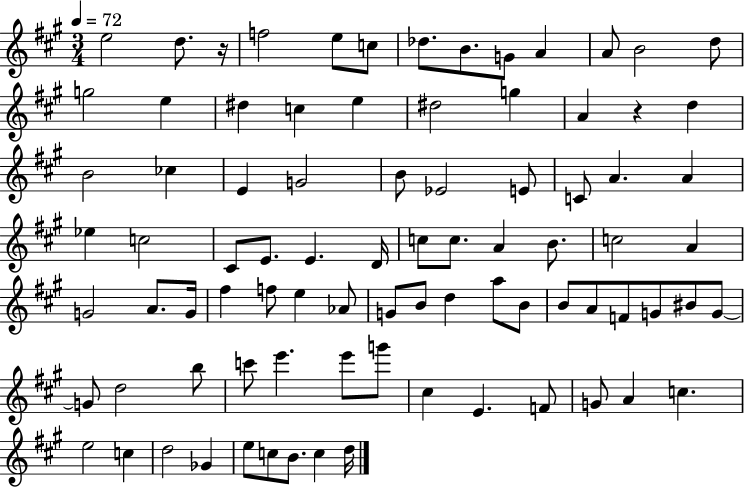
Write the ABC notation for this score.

X:1
T:
M:3/4
L:1/8
Q:1/4=72
K:A
e4 d3/2 z/2 | =f4 e =c | _d3/2 B3/2 =G A2 | A B4 d |
=g4 e2 | ^d2 =c2 e2 | ^d4 =g2 | A2 z2 d2 |
B4 _c2 | E2 =G4 | B _E4 =E | =C A3 A2 |
_e2 =c4 | C E3/2 E3 D/2 | =c =c3/2 A2 B3/2 | =c4 A2 |
=G4 A3/2 =G/2 | f2 =f e2 _A | =G B d2 a B | B A =F =G ^B =G- |
=G d4 b | =c' e'3 e' =g' | c2 E3 =F | =G A2 =c3 |
e4 =c2 | d4 _G2 | e =c B3/2 =c2 d/2 |]